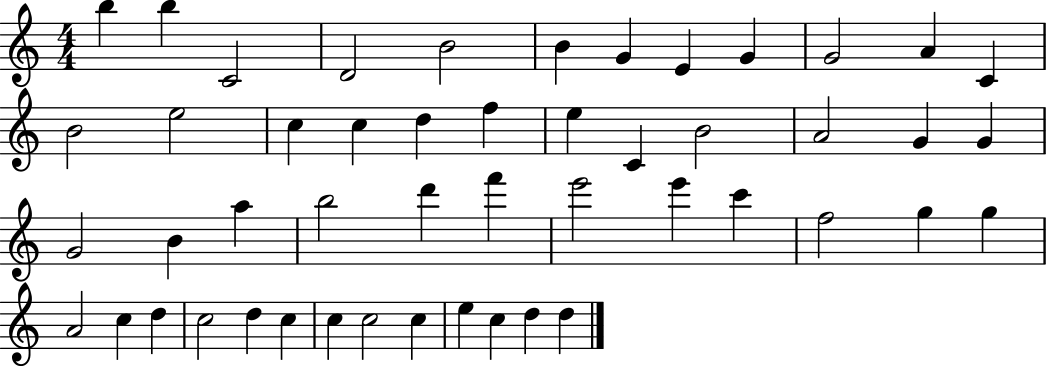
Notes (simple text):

B5/q B5/q C4/h D4/h B4/h B4/q G4/q E4/q G4/q G4/h A4/q C4/q B4/h E5/h C5/q C5/q D5/q F5/q E5/q C4/q B4/h A4/h G4/q G4/q G4/h B4/q A5/q B5/h D6/q F6/q E6/h E6/q C6/q F5/h G5/q G5/q A4/h C5/q D5/q C5/h D5/q C5/q C5/q C5/h C5/q E5/q C5/q D5/q D5/q